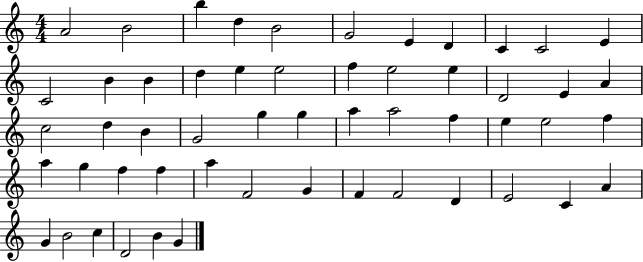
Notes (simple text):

A4/h B4/h B5/q D5/q B4/h G4/h E4/q D4/q C4/q C4/h E4/q C4/h B4/q B4/q D5/q E5/q E5/h F5/q E5/h E5/q D4/h E4/q A4/q C5/h D5/q B4/q G4/h G5/q G5/q A5/q A5/h F5/q E5/q E5/h F5/q A5/q G5/q F5/q F5/q A5/q F4/h G4/q F4/q F4/h D4/q E4/h C4/q A4/q G4/q B4/h C5/q D4/h B4/q G4/q